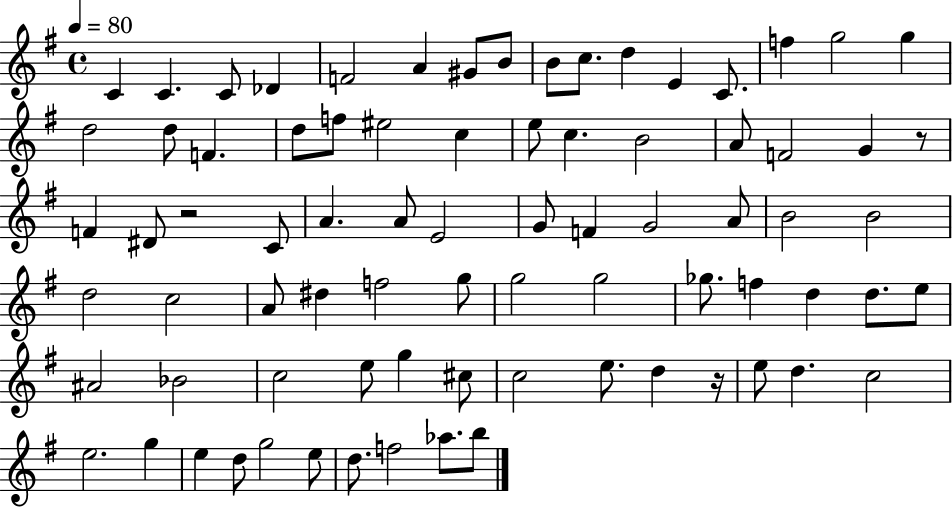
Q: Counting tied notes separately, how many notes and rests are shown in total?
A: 79